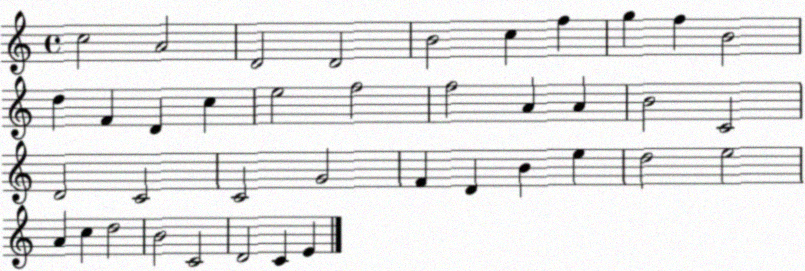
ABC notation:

X:1
T:
M:C
L:1/8
K:C
c4 A4 | D4 D4 | B4 c2 f2 | g2 f2 B4 |
d2 F2 D2 c2 | e4 f4 | f4 A2 A2 | B4 C4 |
D4 C4 | C4 G4 | F2 D2 B2 e2 | d4 e4 |
A2 c2 d4 | B4 C4 | D4 C2 E2 |]